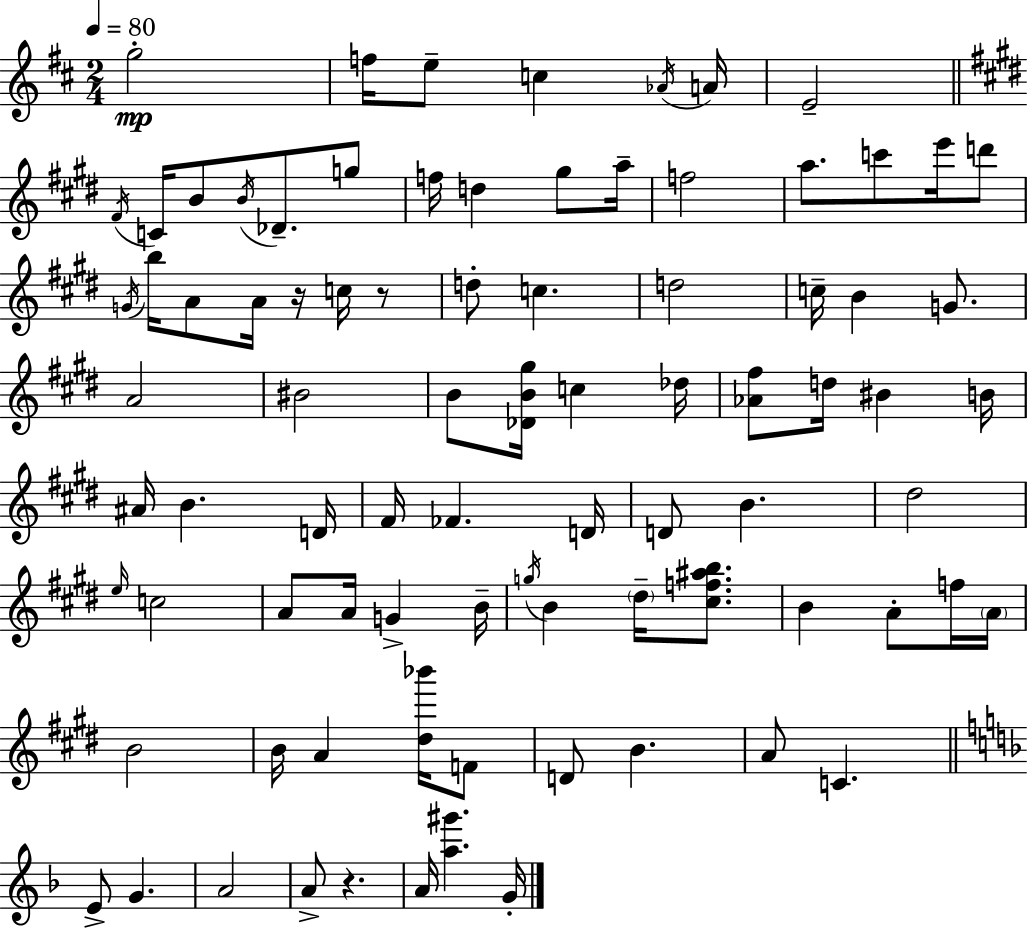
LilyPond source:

{
  \clef treble
  \numericTimeSignature
  \time 2/4
  \key d \major
  \tempo 4 = 80
  g''2-.\mp | f''16 e''8-- c''4 \acciaccatura { aes'16 } a'16 | e'2-- | \bar "||" \break \key e \major \acciaccatura { fis'16 } c'16 b'8 \acciaccatura { b'16 } des'8.-- g''8 | f''16 d''4 gis''8 a''16-- | f''2 | a''8. c'''8 e'''16 d'''8 | \break \acciaccatura { g'16 } b''16 a'8 a'16 r16 c''16 r8 | d''8-. c''4. | d''2 | c''16-- b'4 g'8. | \break a'2 | bis'2 | b'8 <des' b' gis''>16 c''4 des''16 | <aes' fis''>8 d''16 bis'4 b'16 | \break ais'16 b'4. d'16 | fis'16 fes'4. d'16 | d'8 b'4. | dis''2 | \break \grace { e''16 } c''2 | a'8 a'16 g'4-> b'16-- | \acciaccatura { g''16 } b'4 \parenthesize dis''16-- <cis'' f'' ais'' b''>8. | b'4 a'8-. f''16 \parenthesize a'16 | \break b'2 | b'16 a'4 <dis'' bes'''>16 f'8 | d'8 b'4. | a'8 c'4. | \break \bar "||" \break \key f \major e'8-> g'4. | a'2 | a'8-> r4. | a'16 <a'' gis'''>4. g'16-. | \break \bar "|."
}